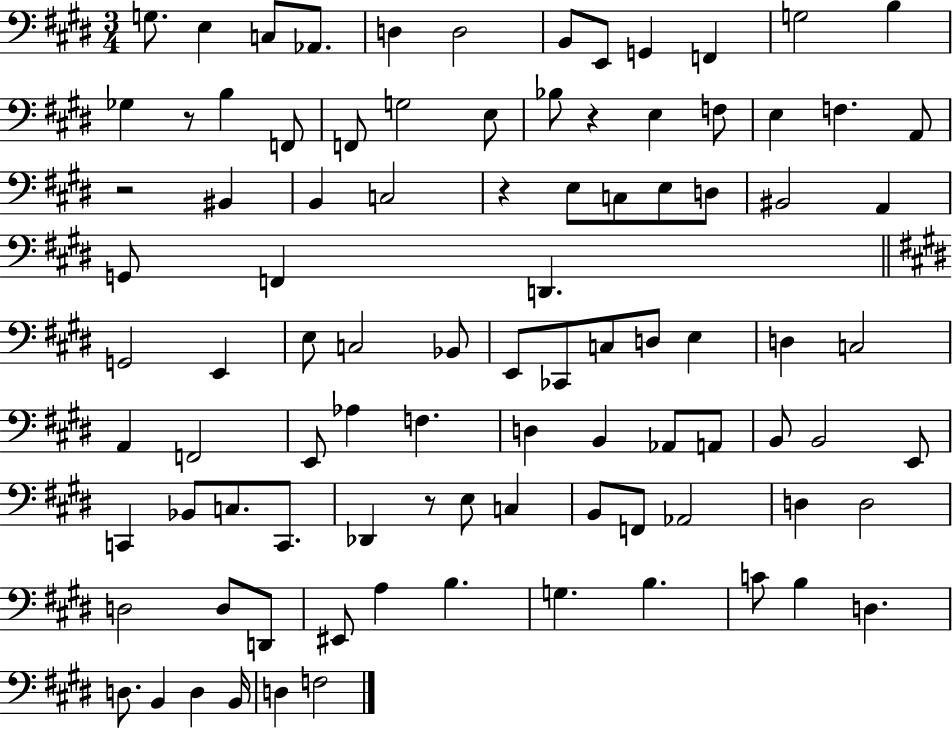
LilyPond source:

{
  \clef bass
  \numericTimeSignature
  \time 3/4
  \key e \major
  g8. e4 c8 aes,8. | d4 d2 | b,8 e,8 g,4 f,4 | g2 b4 | \break ges4 r8 b4 f,8 | f,8 g2 e8 | bes8 r4 e4 f8 | e4 f4. a,8 | \break r2 bis,4 | b,4 c2 | r4 e8 c8 e8 d8 | bis,2 a,4 | \break g,8 f,4 d,4. | \bar "||" \break \key e \major g,2 e,4 | e8 c2 bes,8 | e,8 ces,8 c8 d8 e4 | d4 c2 | \break a,4 f,2 | e,8 aes4 f4. | d4 b,4 aes,8 a,8 | b,8 b,2 e,8 | \break c,4 bes,8 c8. c,8. | des,4 r8 e8 c4 | b,8 f,8 aes,2 | d4 d2 | \break d2 d8 d,8 | eis,8 a4 b4. | g4. b4. | c'8 b4 d4. | \break d8. b,4 d4 b,16 | d4 f2 | \bar "|."
}